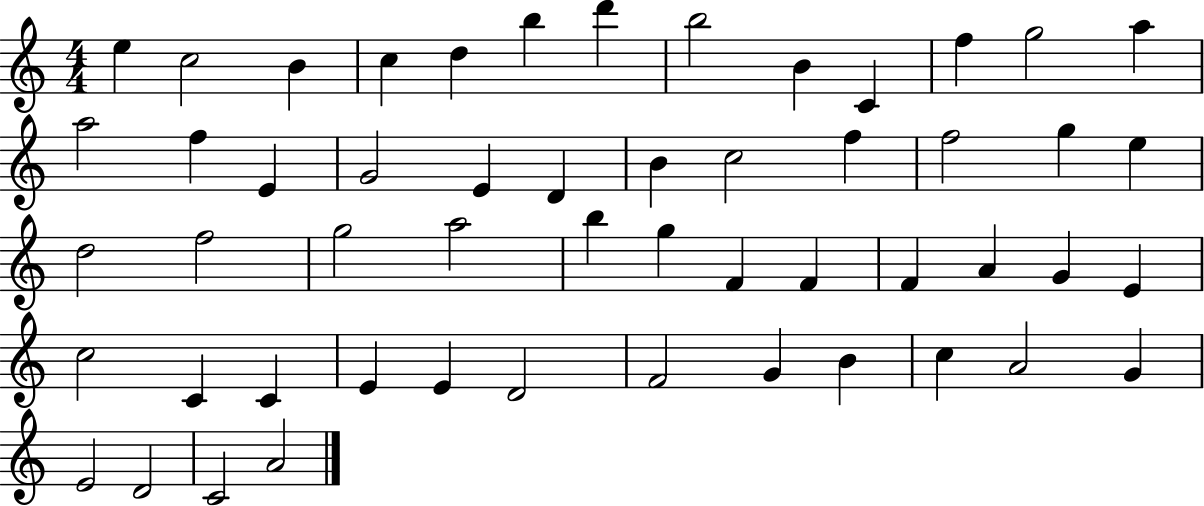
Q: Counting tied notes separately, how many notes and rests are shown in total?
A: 53